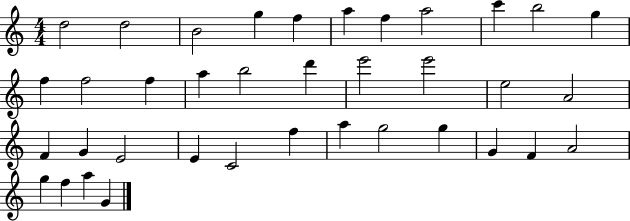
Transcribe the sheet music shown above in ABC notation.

X:1
T:
M:4/4
L:1/8
K:C
d4 d4 | B4 g2 f2 | a2 f2 a4 | c'2 b4 g2 |
f2 f4 f2 | a2 b4 d'2 | e'4 e'4 | e4 A4 |
F2 G2 E4 | E2 C4 f2 | a2 g4 g2 | G2 F2 A4 |
g2 f2 a2 G2 |]